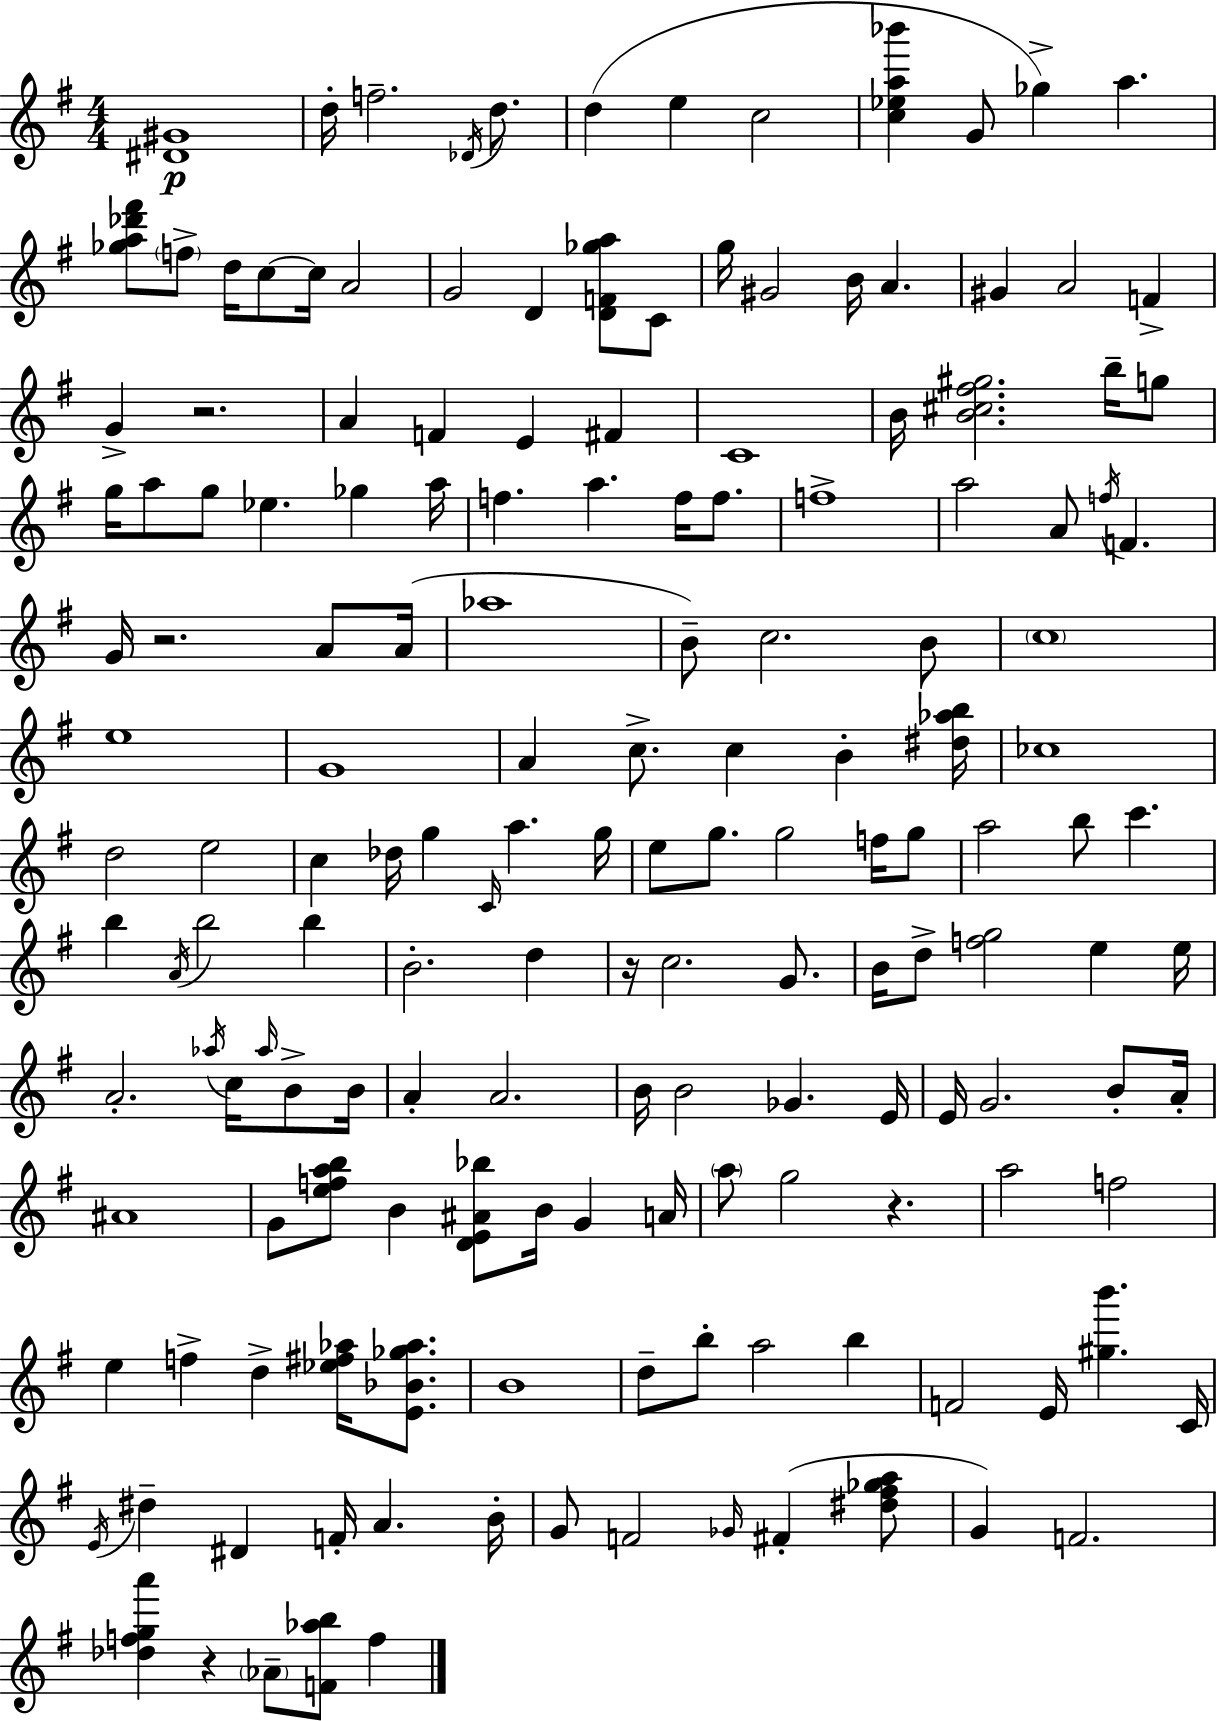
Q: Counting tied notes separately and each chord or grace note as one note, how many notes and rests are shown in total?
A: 163